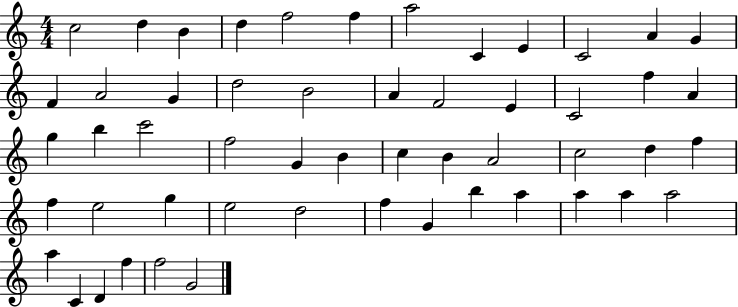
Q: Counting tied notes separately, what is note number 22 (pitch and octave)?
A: F5